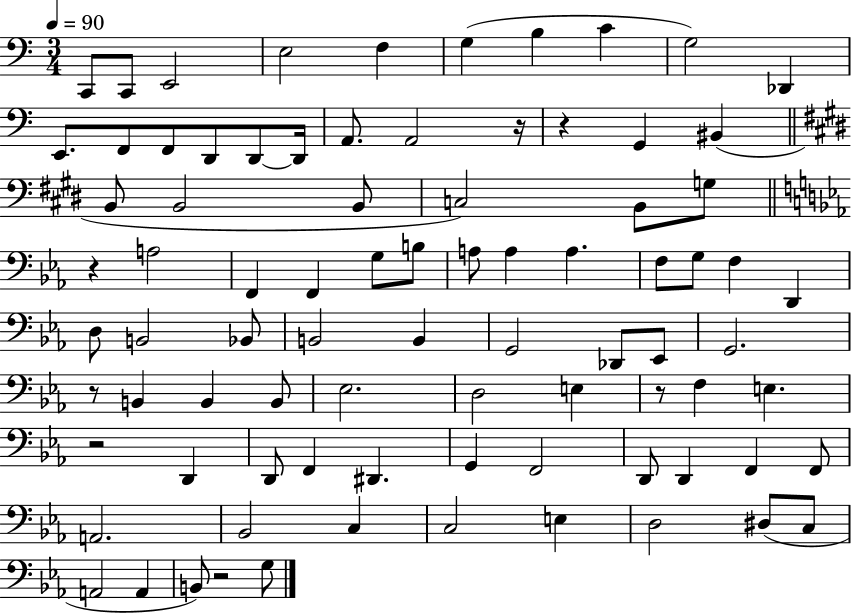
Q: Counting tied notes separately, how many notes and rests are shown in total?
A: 84